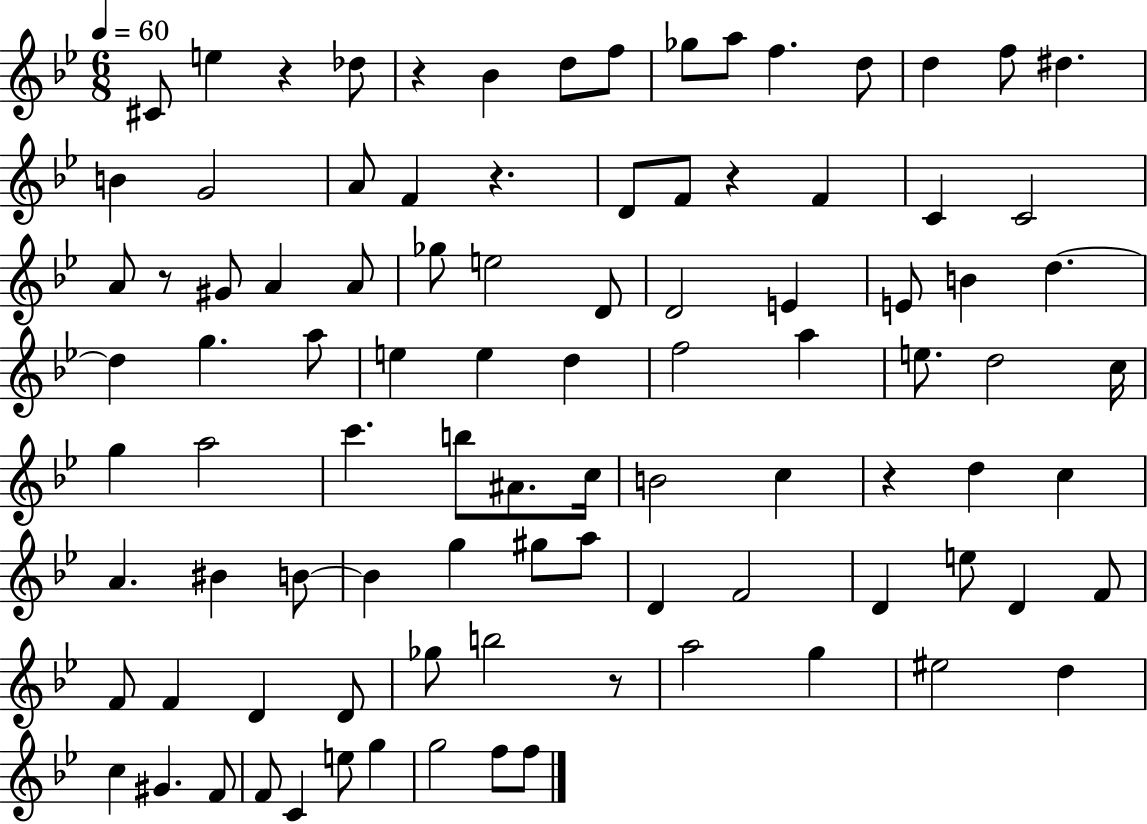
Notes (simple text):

C#4/e E5/q R/q Db5/e R/q Bb4/q D5/e F5/e Gb5/e A5/e F5/q. D5/e D5/q F5/e D#5/q. B4/q G4/h A4/e F4/q R/q. D4/e F4/e R/q F4/q C4/q C4/h A4/e R/e G#4/e A4/q A4/e Gb5/e E5/h D4/e D4/h E4/q E4/e B4/q D5/q. D5/q G5/q. A5/e E5/q E5/q D5/q F5/h A5/q E5/e. D5/h C5/s G5/q A5/h C6/q. B5/e A#4/e. C5/s B4/h C5/q R/q D5/q C5/q A4/q. B#4/q B4/e B4/q G5/q G#5/e A5/e D4/q F4/h D4/q E5/e D4/q F4/e F4/e F4/q D4/q D4/e Gb5/e B5/h R/e A5/h G5/q E#5/h D5/q C5/q G#4/q. F4/e F4/e C4/q E5/e G5/q G5/h F5/e F5/e